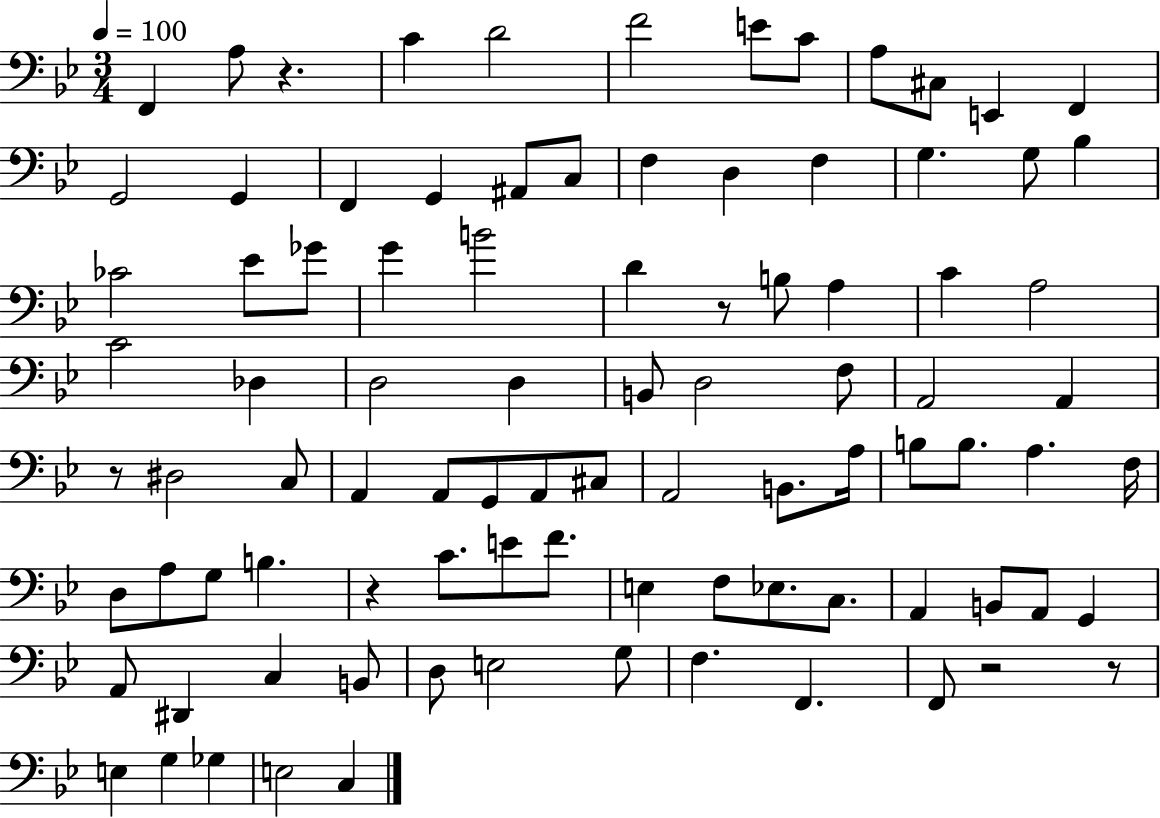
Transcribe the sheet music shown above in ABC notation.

X:1
T:
M:3/4
L:1/8
Q:1/4=100
K:Bb clef=bass
F,,2 A, z3 | C2 D4 | F4 =E C | A, ^C, =E,,2 F,,2 |
G,,4 G,,2 | F,,2 G,,2 ^A,, C, | F,2 D,2 F,2 | G,3 G, B,2 |
_C4 E _G | G2 =B4 | D2 z =B, A,2 | C2 A,4 |
C4 _D,2 | D,4 D,2 | =B,, D,4 F, | A,,4 A,,2 |
z ^D,4 C, | A,,2 A,, G,, A,, ^C, | A,,4 =B,,3/2 A,/2 | =B, =B,3/2 A,3 F,/2 |
D, A, G, =B,3 | z2 C3/2 =E F3/2 | =E,2 F, _E,3/2 C,3/2 | A,,2 =B,, A,, G,,2 |
A,, ^D,,2 C,2 =B,, | D, =E,4 G, | F,3 F,,3 | F,, z4 z |
=E,2 G,2 _G,2 | =E,4 C,2 |]